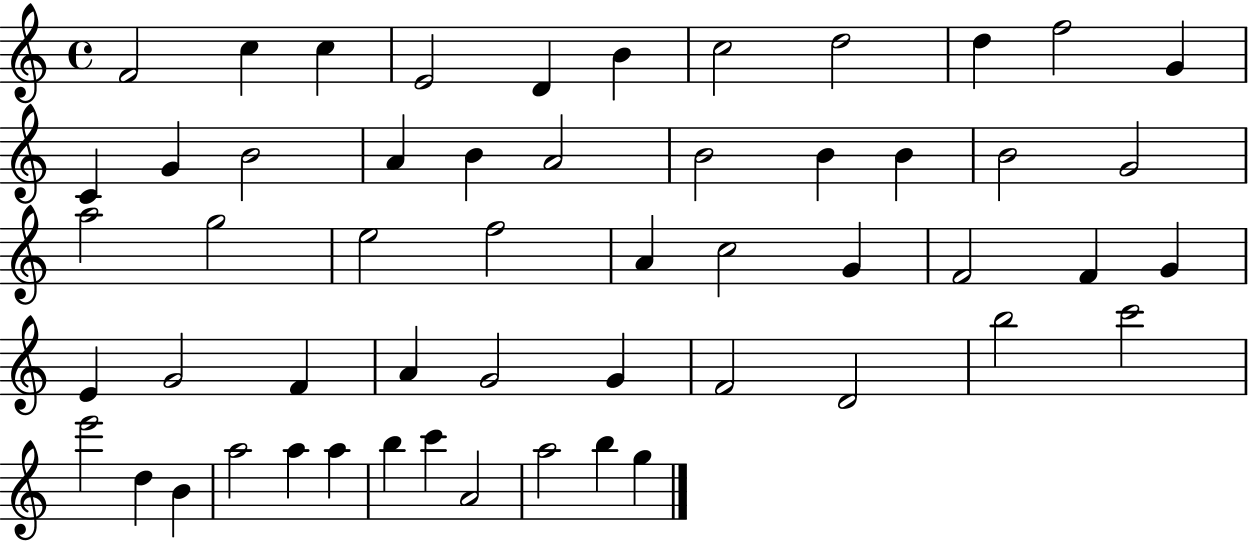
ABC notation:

X:1
T:
M:C
L:1/8
K:C
F4 c2 c2 | E4 D2 B2 | c4 d4 | d2 f4 G2 |
C2 G2 B4 | A2 B2 A4 | B4 B2 B2 | B4 G4 |
a4 g4 | e4 f4 | A2 c4 G2 | F4 F2 G2 |
E2 G4 F2 | A2 G4 G2 | F4 D4 | b4 c'4 |
e'4 d2 B2 | a4 a2 a2 | b2 c'2 A4 | a4 b2 g2 |]